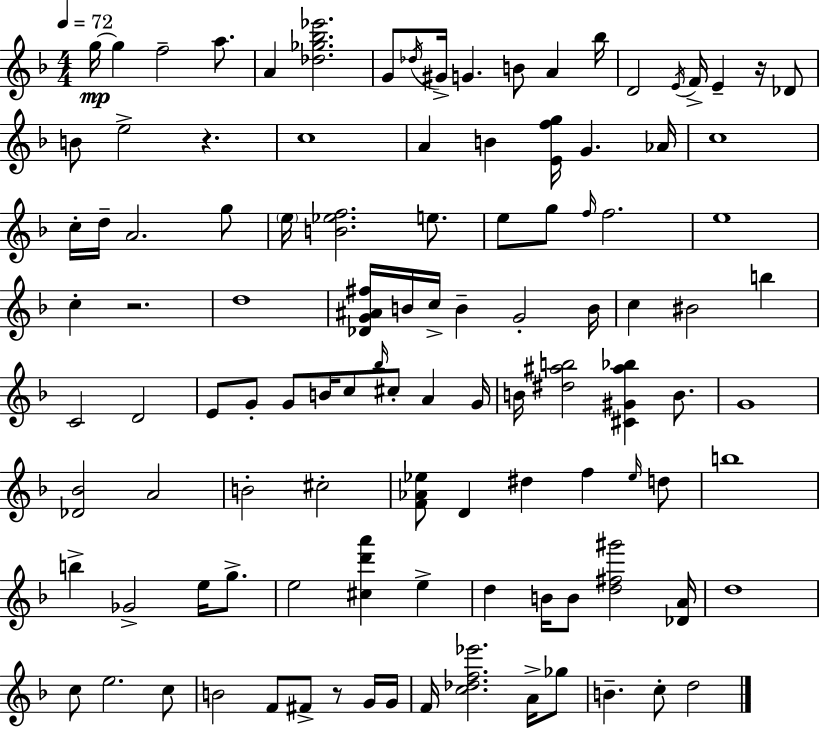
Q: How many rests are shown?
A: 4